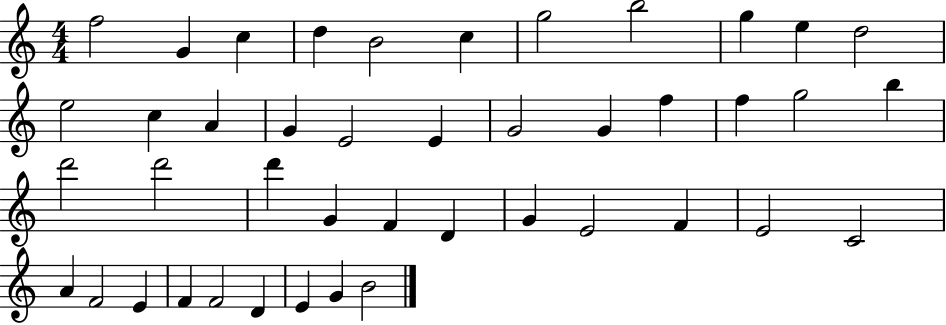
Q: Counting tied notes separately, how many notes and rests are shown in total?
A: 43